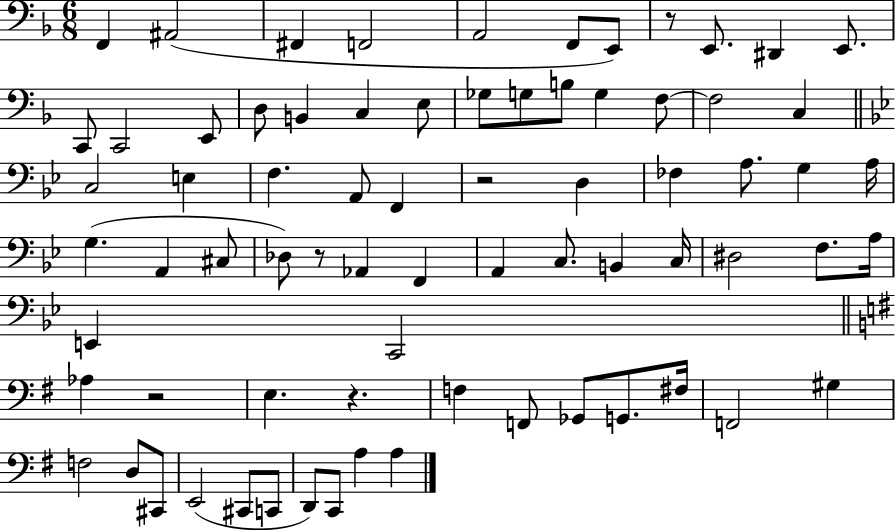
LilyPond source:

{
  \clef bass
  \numericTimeSignature
  \time 6/8
  \key f \major
  f,4 ais,2( | fis,4 f,2 | a,2 f,8 e,8) | r8 e,8. dis,4 e,8. | \break c,8 c,2 e,8 | d8 b,4 c4 e8 | ges8 g8 b8 g4 f8~ | f2 c4 | \break \bar "||" \break \key bes \major c2 e4 | f4. a,8 f,4 | r2 d4 | fes4 a8. g4 a16 | \break g4.( a,4 cis8 | des8) r8 aes,4 f,4 | a,4 c8. b,4 c16 | dis2 f8. a16 | \break e,4 c,2 | \bar "||" \break \key g \major aes4 r2 | e4. r4. | f4 f,8 ges,8 g,8. fis16 | f,2 gis4 | \break f2 d8 cis,8 | e,2( cis,8 c,8 | d,8) c,8 a4 a4 | \bar "|."
}